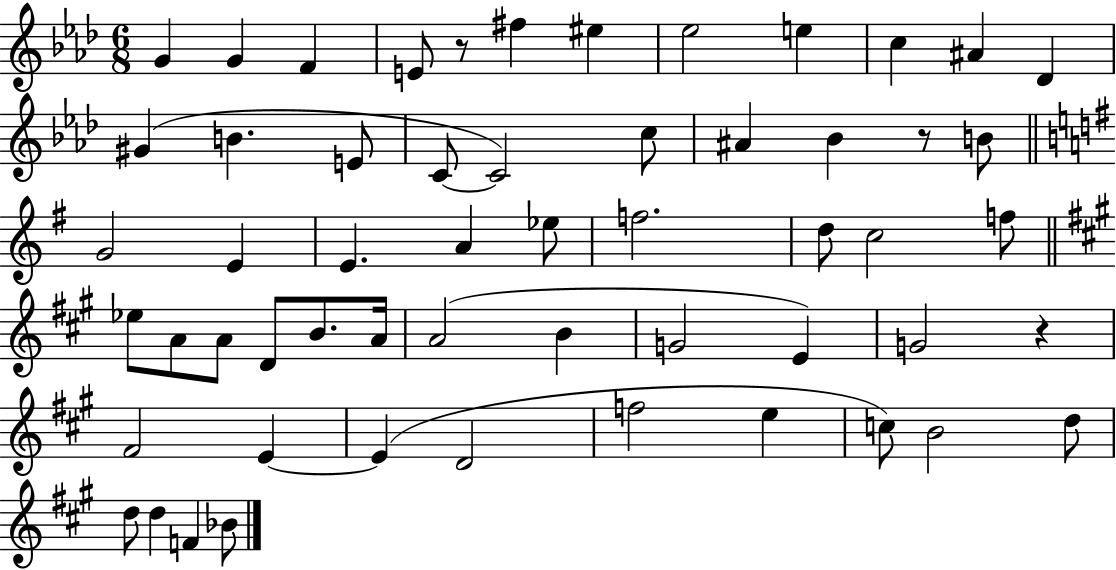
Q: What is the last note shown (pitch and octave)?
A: Bb4